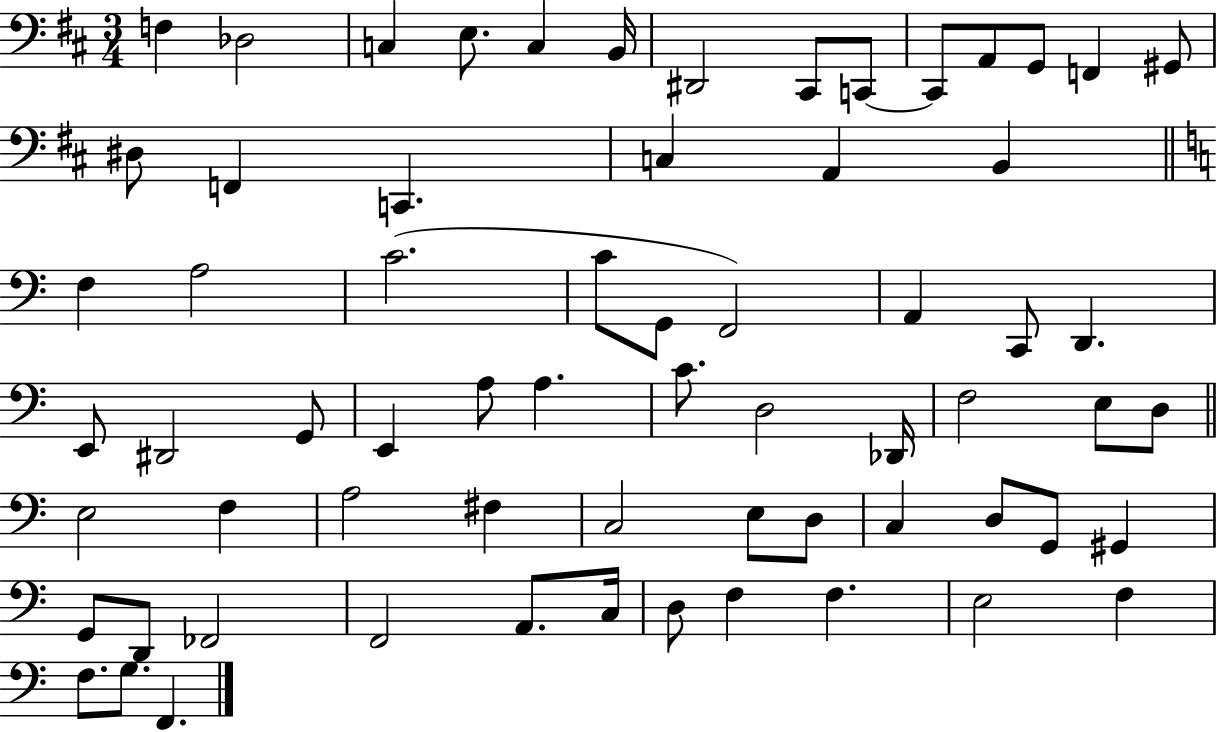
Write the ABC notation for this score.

X:1
T:
M:3/4
L:1/8
K:D clef=bass
=F,2 _D,4 | =C,2 E,3/2 =C,2 B,,/2 | ^D,,4 C,, =C,,- | =C,, A,, G,, =F,,2 ^G,, |
^D, =F,,2 =C,,3 | =C,2 A,,2 B,,2 ||
K:Am clef=bass
F,2 A,4 | (C6 | C G,, F,,4) | A,,2 C,, D,,3 |
E,, ^D,,4 G,, | E,,2 A, A,3 | C3/2 D,4 _D,,/2 | F,4 E, D, ||
K:Am clef=bass
E,4 F,2 | A,4 ^F,2 | C,4 E, D, | C,2 D, G,, ^G,,2 |
G,, D,, _F,,4 | F,,4 A,,3/2 C,/2 | D, F,2 F,3 | E,4 F,2 |
F,3/2 G,3/2 F,,3 |]